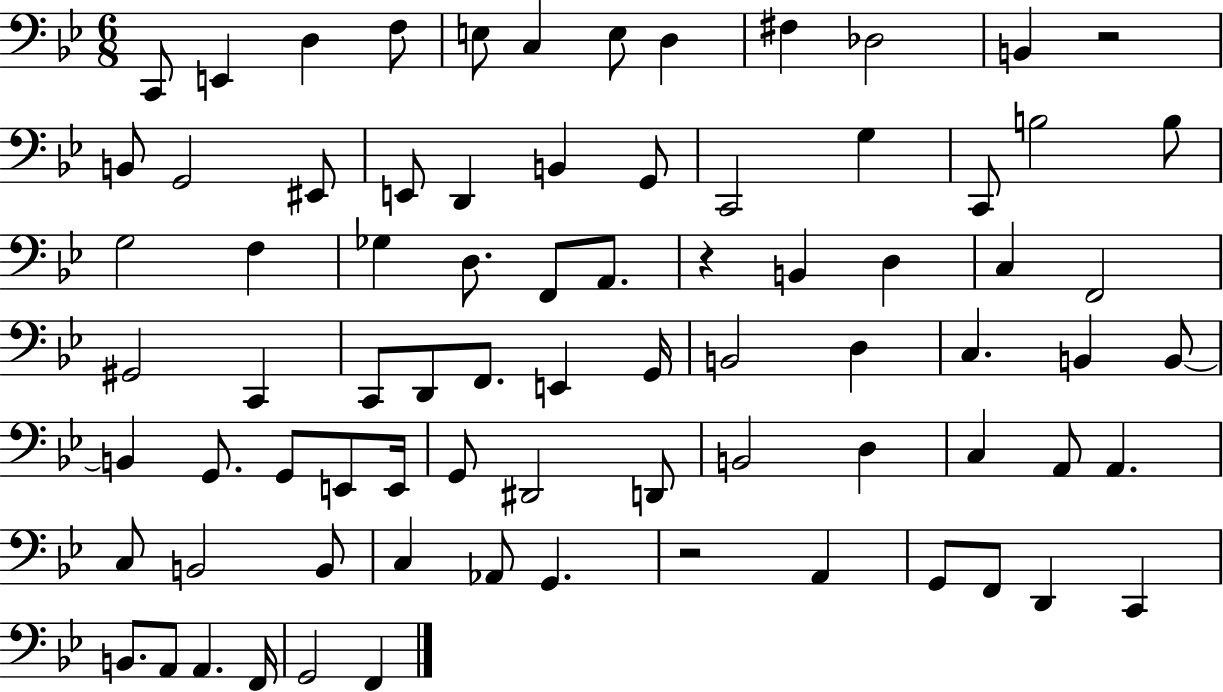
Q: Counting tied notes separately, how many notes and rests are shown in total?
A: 78